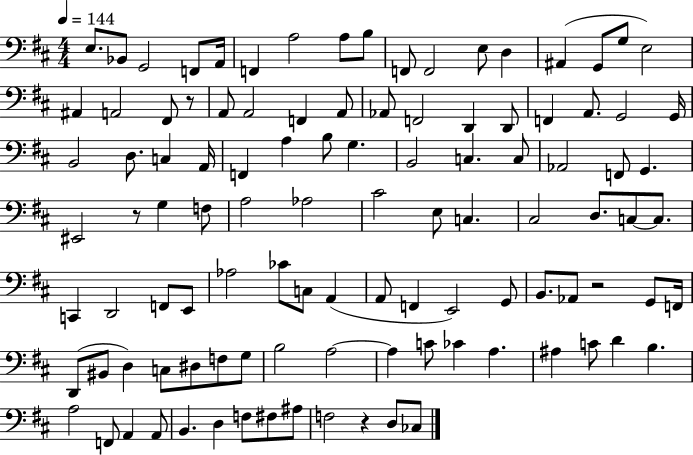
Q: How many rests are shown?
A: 4